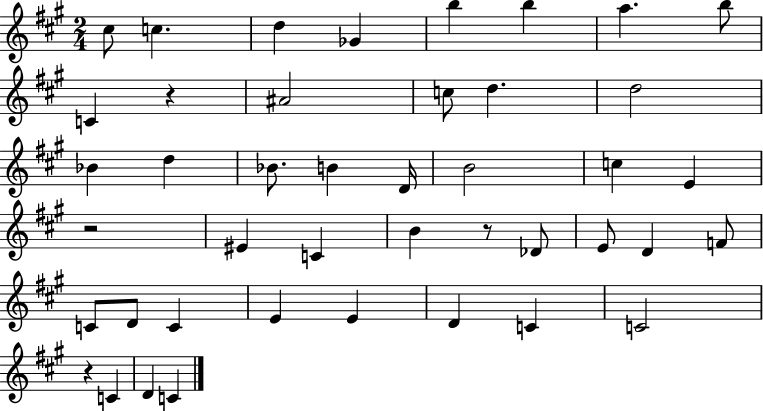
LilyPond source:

{
  \clef treble
  \numericTimeSignature
  \time 2/4
  \key a \major
  cis''8 c''4. | d''4 ges'4 | b''4 b''4 | a''4. b''8 | \break c'4 r4 | ais'2 | c''8 d''4. | d''2 | \break bes'4 d''4 | bes'8. b'4 d'16 | b'2 | c''4 e'4 | \break r2 | eis'4 c'4 | b'4 r8 des'8 | e'8 d'4 f'8 | \break c'8 d'8 c'4 | e'4 e'4 | d'4 c'4 | c'2 | \break r4 c'4 | d'4 c'4 | \bar "|."
}